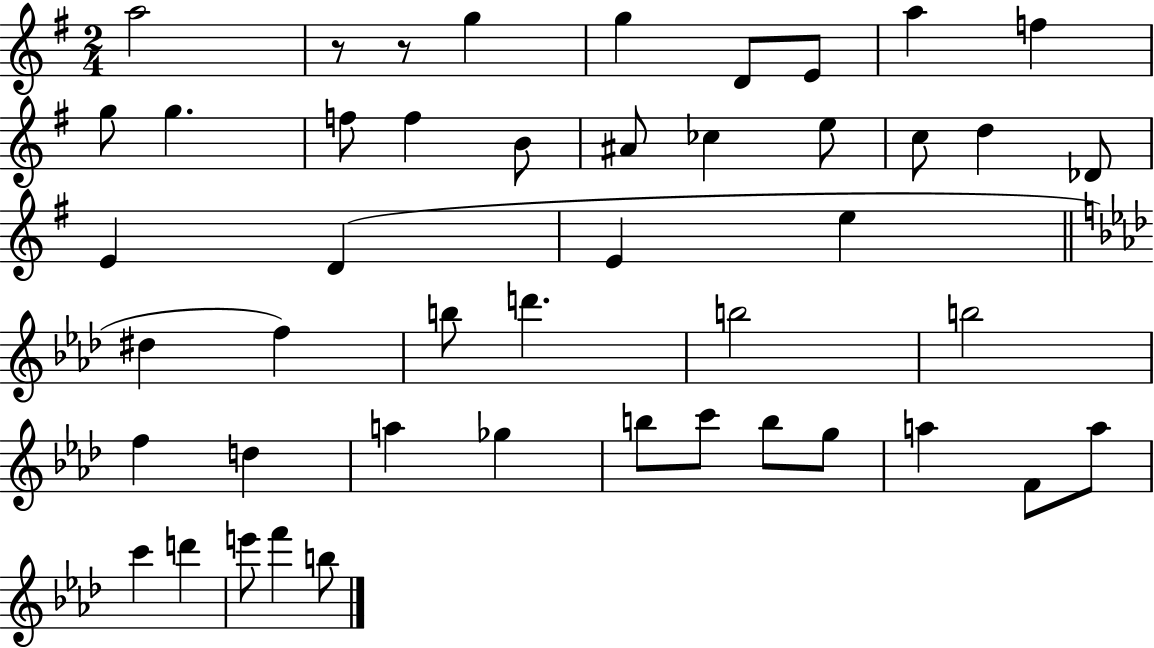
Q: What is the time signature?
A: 2/4